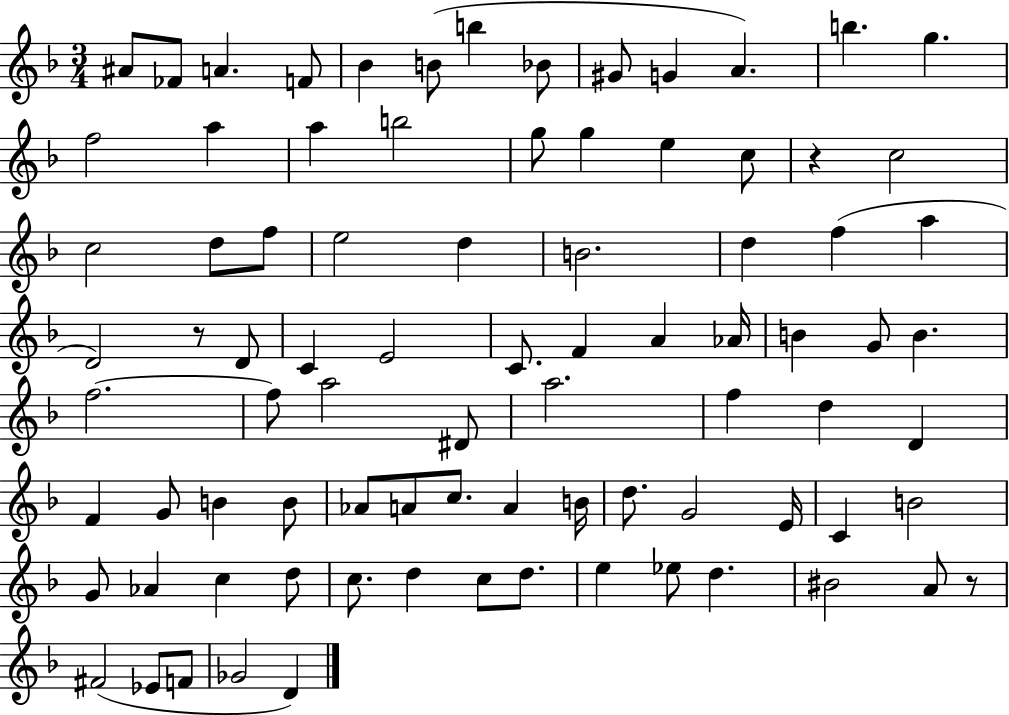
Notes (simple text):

A#4/e Fb4/e A4/q. F4/e Bb4/q B4/e B5/q Bb4/e G#4/e G4/q A4/q. B5/q. G5/q. F5/h A5/q A5/q B5/h G5/e G5/q E5/q C5/e R/q C5/h C5/h D5/e F5/e E5/h D5/q B4/h. D5/q F5/q A5/q D4/h R/e D4/e C4/q E4/h C4/e. F4/q A4/q Ab4/s B4/q G4/e B4/q. F5/h. F5/e A5/h D#4/e A5/h. F5/q D5/q D4/q F4/q G4/e B4/q B4/e Ab4/e A4/e C5/e. A4/q B4/s D5/e. G4/h E4/s C4/q B4/h G4/e Ab4/q C5/q D5/e C5/e. D5/q C5/e D5/e. E5/q Eb5/e D5/q. B#4/h A4/e R/e F#4/h Eb4/e F4/e Gb4/h D4/q